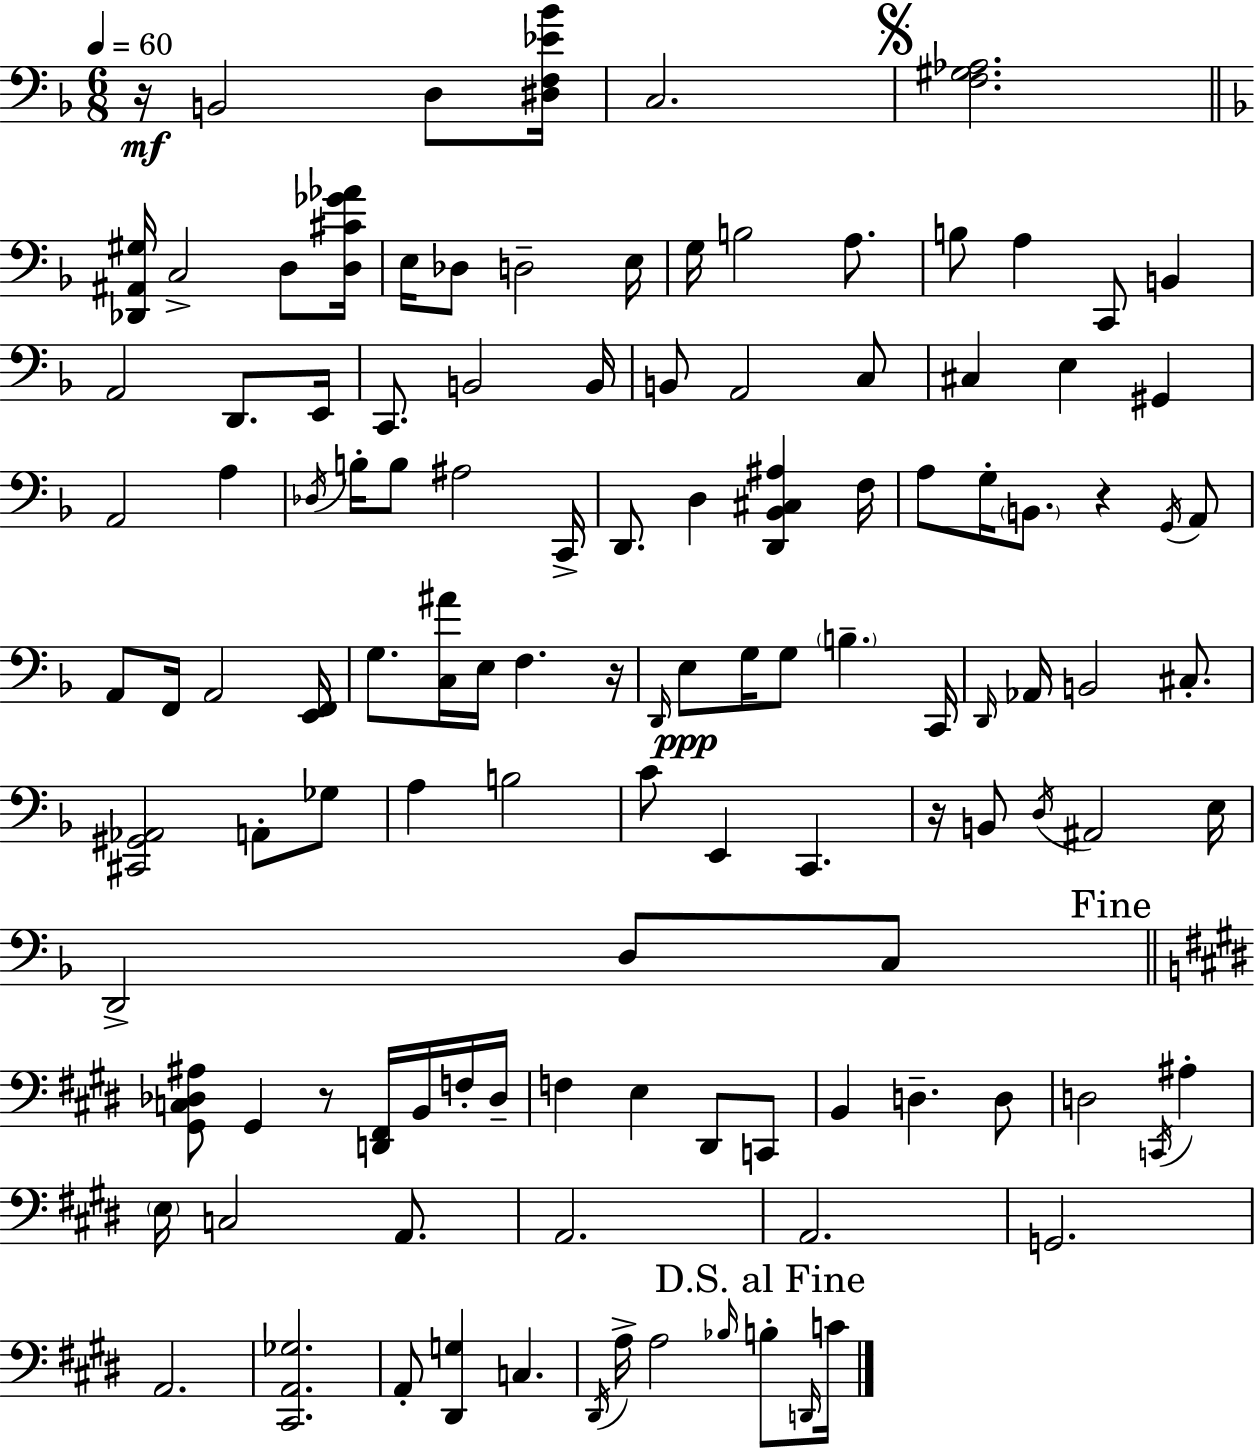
X:1
T:
M:6/8
L:1/8
Q:1/4=60
K:F clef=bass
!mf!z/2 =B,,4 D, [^D,F,_E_B]/2 | C,6 !segno!| [F,^G,_A,]6 ||
K:F clef=bass
[_D,,^A,,^G,]/2 !accent!C,4 =D, [=D,^C_G_A]/2 | E,/2 _D, !tenuto!=D,4 E,/2 | G,/2 =B,4 A,3/2 | =B, A,2 C,, =B,,2 |
A,,4 D,,3/2 E,,/2 | C,,3/2 =B,,4 =B,,/2 | =B,, A,,4 C, | ^C,2 E,2 ^G,,2 |
A,,4 A,2 | {/_D,/2} .=B,/2 =B, ^A,4 !accent!C,,/2 | D,,3/2 D,2 [D,,B,,^C,^A,]2 F,/2 | A, .G,/2 =B,,3/2 z2 {/G,,/2} A,, |
A,, F,,/2 A,,4 [E,,F,,]/2 | G,3/2 [C,^A]/2 E,/2 F,3 z/2 | {D,,/2} !ppp!E, G,/2 G, !tenuto!=B,3 C,,/2 | {D,,/2} _A,,/2 =B,,4 .^C,3/2 |
[^C,,^G,,_A,,]4 .=A,, _G, | A,2 =B,4 | C E,,2 C,,3 | z/2 =B,, {/D,/2} ^A,,4 E,/2 |
!accent!D,,4 D, C, "^Fine"||
K:E clef=bass
[G,,=C,_D,^A,] G,,2 z [=D,,F,,]/2 B,,/2 .=F,/2 !tenuto!_D,/2 | =F,2 E,2 D,, =C,, | B,,2 !tenuto!=D,3 =D, | =D,4 {/=C,,/2} .^A,2 |
E,/2 =C,4 A,,3/2 | A,,6 | A,,6 | =G,,6 |
A,,6 | [C,,A,,_G,]6 | .A,, [D,,=G,]2 =C,3 | {/D,,/2} !accent!A,/2 A,4 {_B,/2} .=B, {=D,,/2} =C/2 "^D.S. al Fine"|]